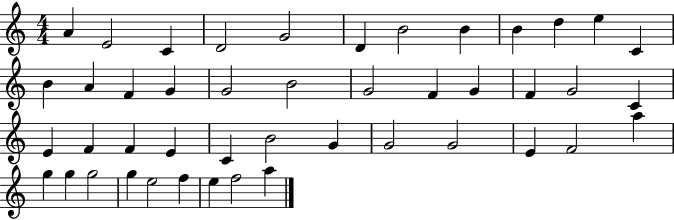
A4/q E4/h C4/q D4/h G4/h D4/q B4/h B4/q B4/q D5/q E5/q C4/q B4/q A4/q F4/q G4/q G4/h B4/h G4/h F4/q G4/q F4/q G4/h C4/q E4/q F4/q F4/q E4/q C4/q B4/h G4/q G4/h G4/h E4/q F4/h A5/q G5/q G5/q G5/h G5/q E5/h F5/q E5/q F5/h A5/q